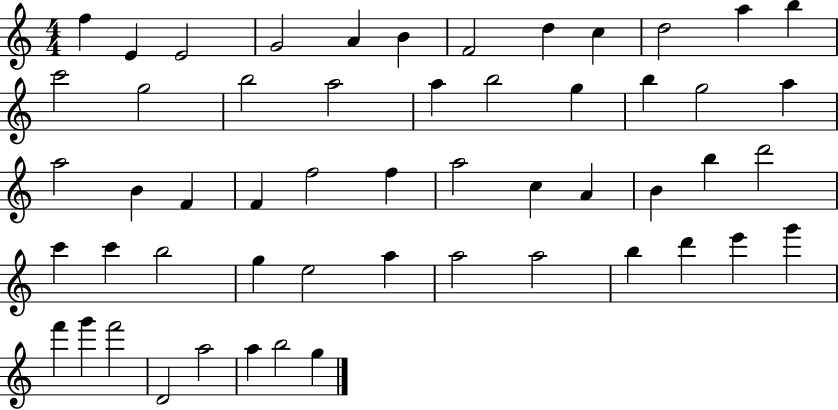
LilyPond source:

{
  \clef treble
  \numericTimeSignature
  \time 4/4
  \key c \major
  f''4 e'4 e'2 | g'2 a'4 b'4 | f'2 d''4 c''4 | d''2 a''4 b''4 | \break c'''2 g''2 | b''2 a''2 | a''4 b''2 g''4 | b''4 g''2 a''4 | \break a''2 b'4 f'4 | f'4 f''2 f''4 | a''2 c''4 a'4 | b'4 b''4 d'''2 | \break c'''4 c'''4 b''2 | g''4 e''2 a''4 | a''2 a''2 | b''4 d'''4 e'''4 g'''4 | \break f'''4 g'''4 f'''2 | d'2 a''2 | a''4 b''2 g''4 | \bar "|."
}